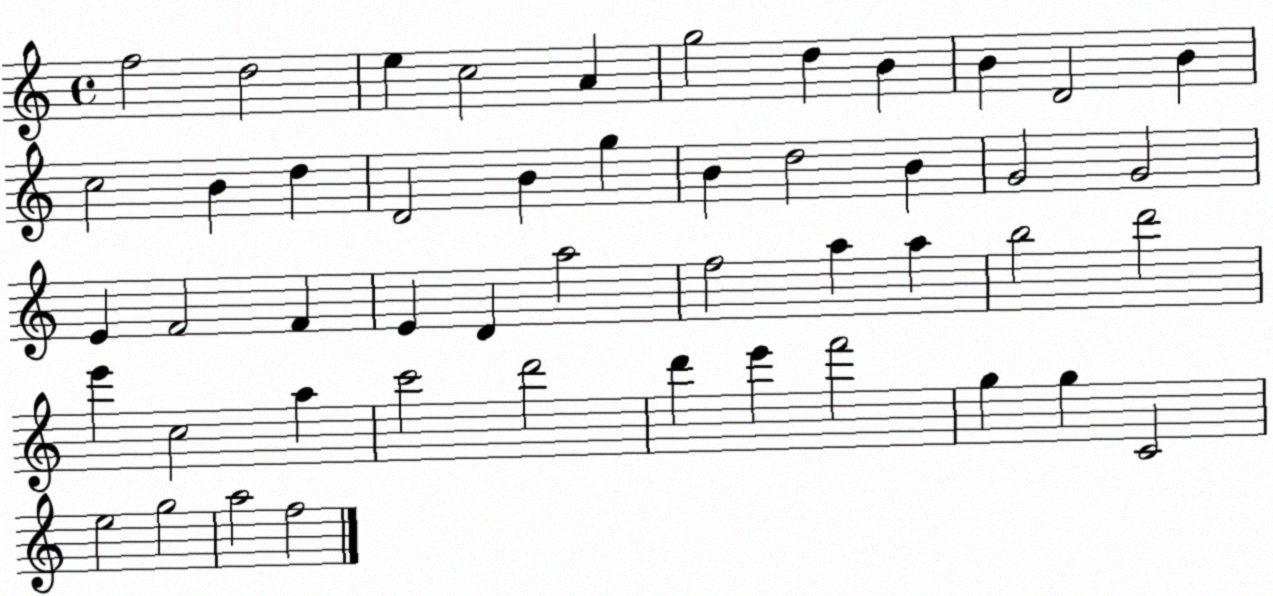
X:1
T:
M:C
L:1/8
K:C
f4 d4 | e2 c4 A2 | g4 d2 B2 | B2 D4 B2 |
c4 B2 d2 | D4 B2 g2 | B2 d4 B2 | G4 G4 |
E2 F4 F2 | E2 D2 a4 | f4 a2 a2 | b4 d'4 |
e'2 c4 a2 | c'4 d'4 | d'2 e'2 f'4 | g2 g2 C4 |
e4 g4 | a4 f4 |]